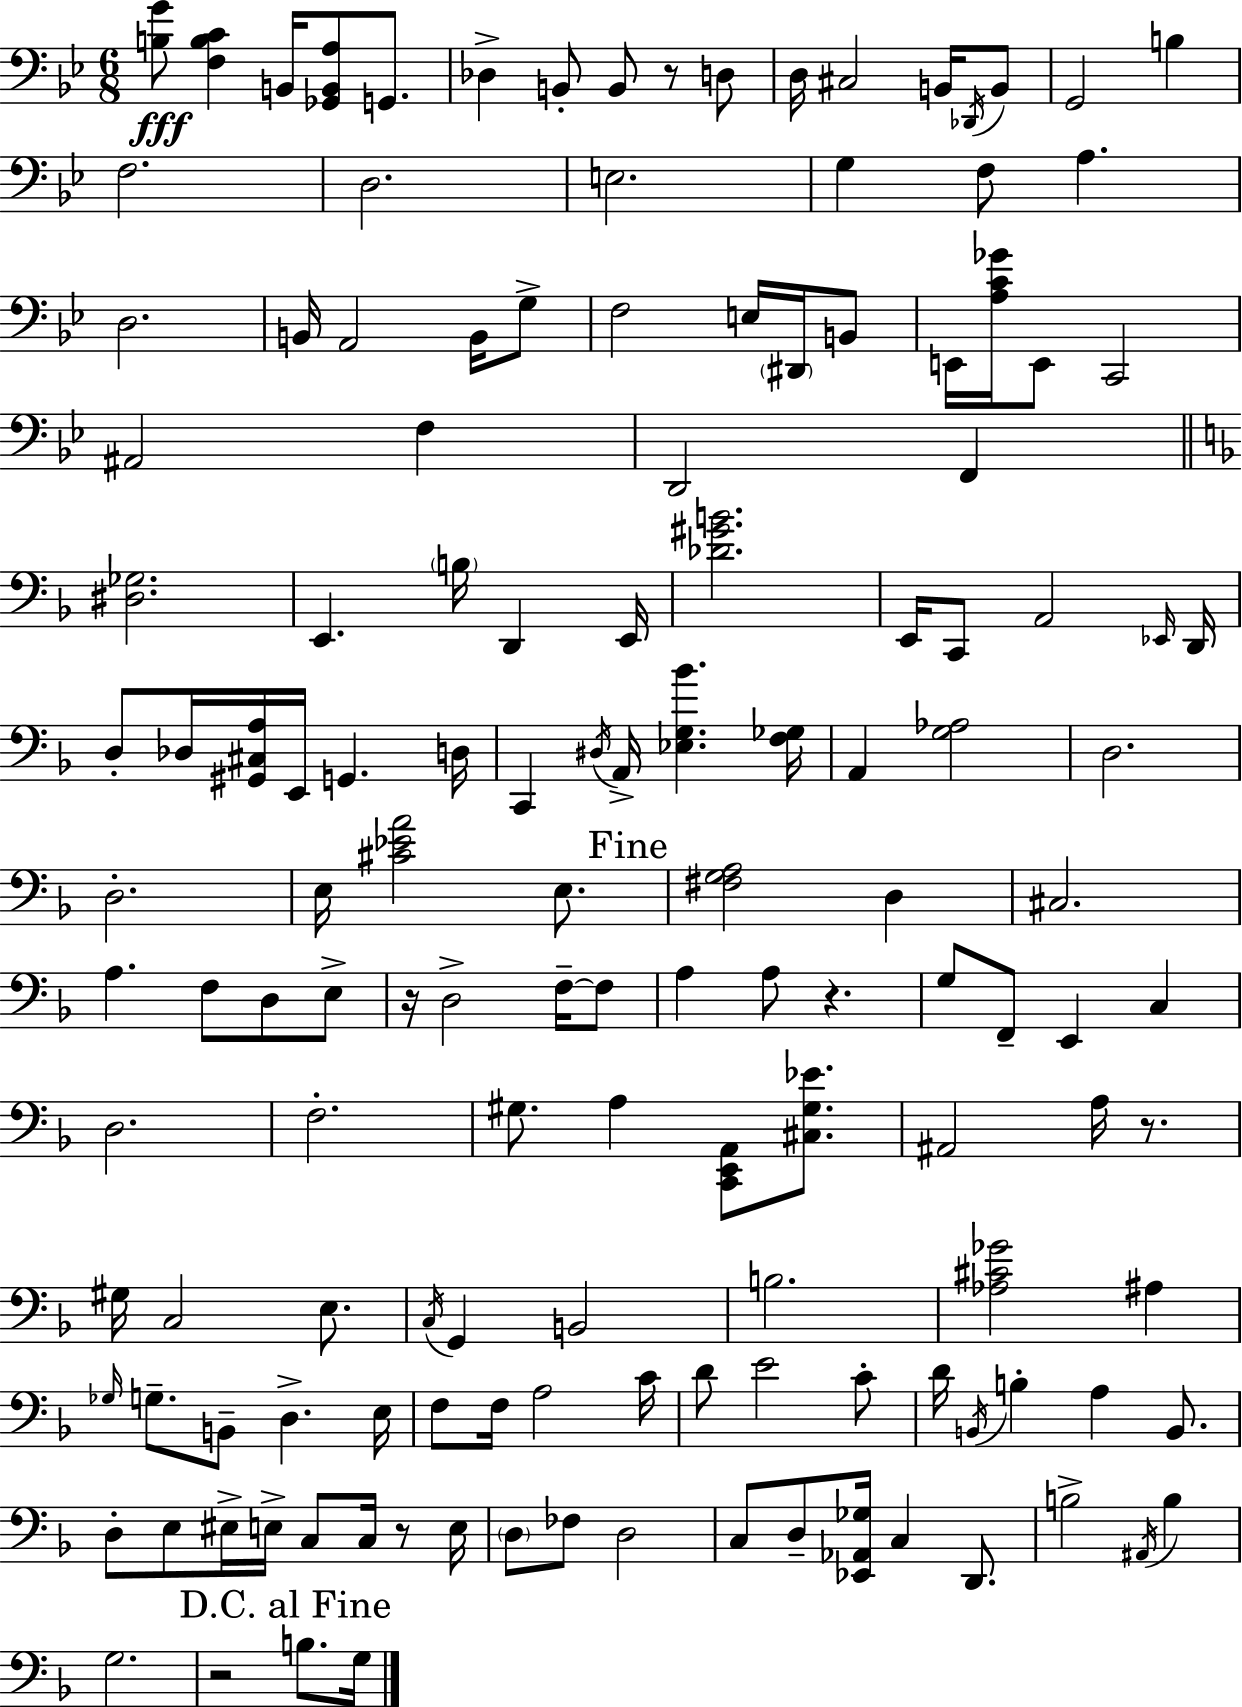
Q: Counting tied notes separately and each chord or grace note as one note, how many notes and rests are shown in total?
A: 145